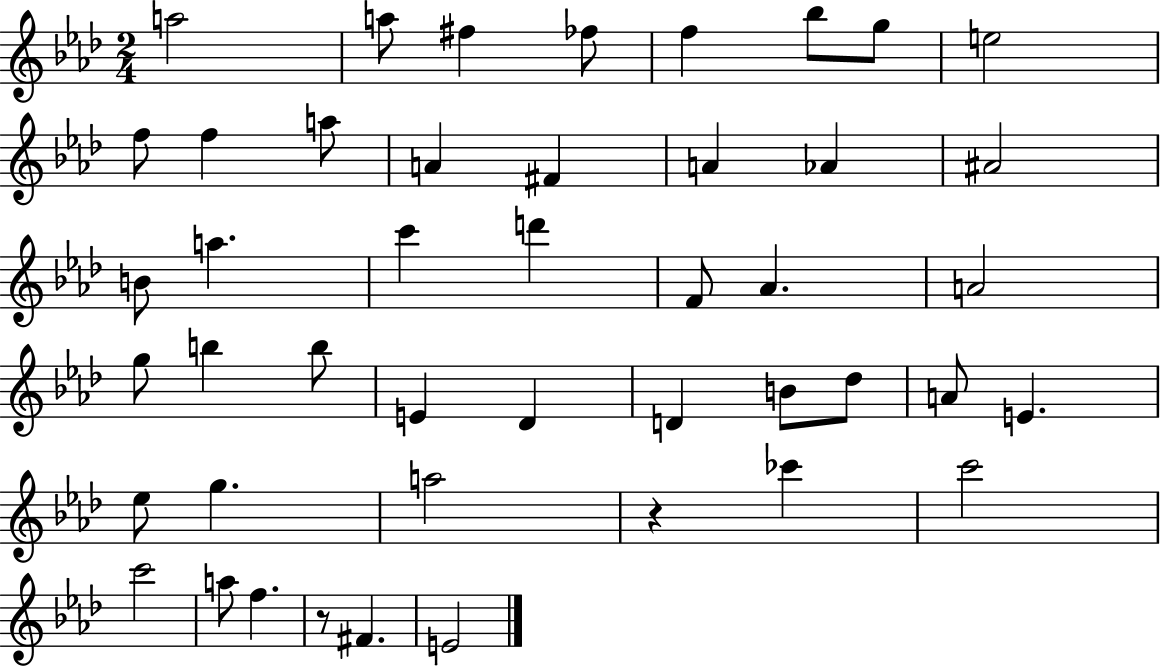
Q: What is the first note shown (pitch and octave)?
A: A5